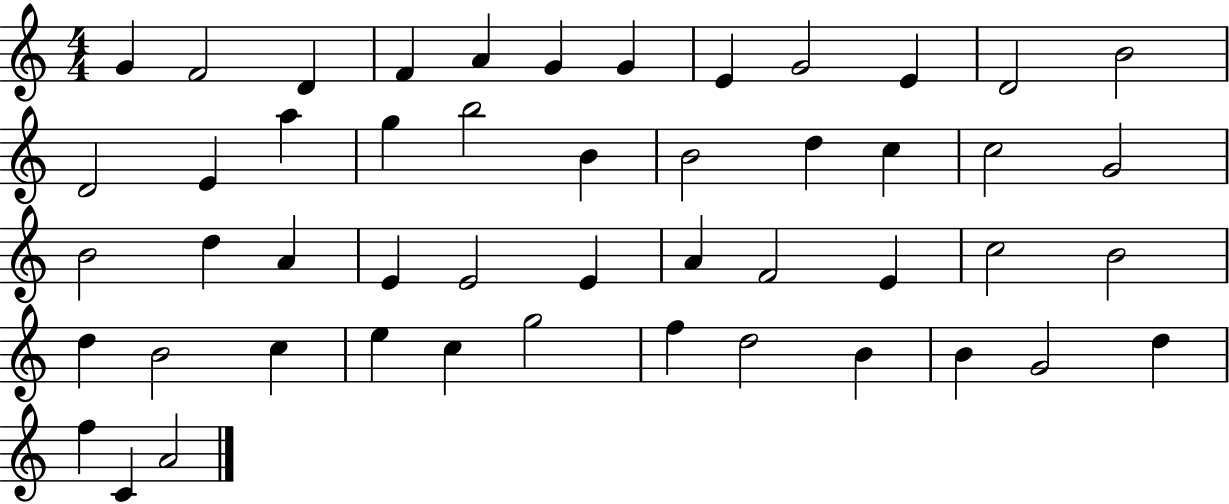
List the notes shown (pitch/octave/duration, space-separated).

G4/q F4/h D4/q F4/q A4/q G4/q G4/q E4/q G4/h E4/q D4/h B4/h D4/h E4/q A5/q G5/q B5/h B4/q B4/h D5/q C5/q C5/h G4/h B4/h D5/q A4/q E4/q E4/h E4/q A4/q F4/h E4/q C5/h B4/h D5/q B4/h C5/q E5/q C5/q G5/h F5/q D5/h B4/q B4/q G4/h D5/q F5/q C4/q A4/h